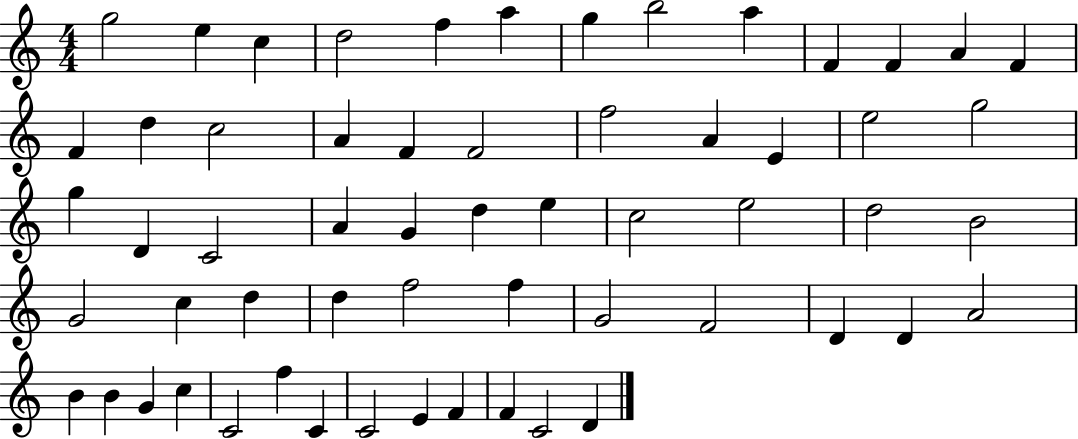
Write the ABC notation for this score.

X:1
T:
M:4/4
L:1/8
K:C
g4 e2 c2 | d4 f2 a2 | g2 b4 a2 | F2 F2 A2 F2 |
F2 d2 c4 | A2 F2 F4 | f4 A2 E2 | e4 g4 |
g2 D2 C4 | A2 G2 d2 e2 | c4 e4 | d4 B4 |
G4 c2 d2 | d2 f4 f2 | G4 F4 | D2 D2 A4 |
B2 B2 G2 c2 | C4 f2 C2 | C4 E2 F2 | F2 C4 D2 |]